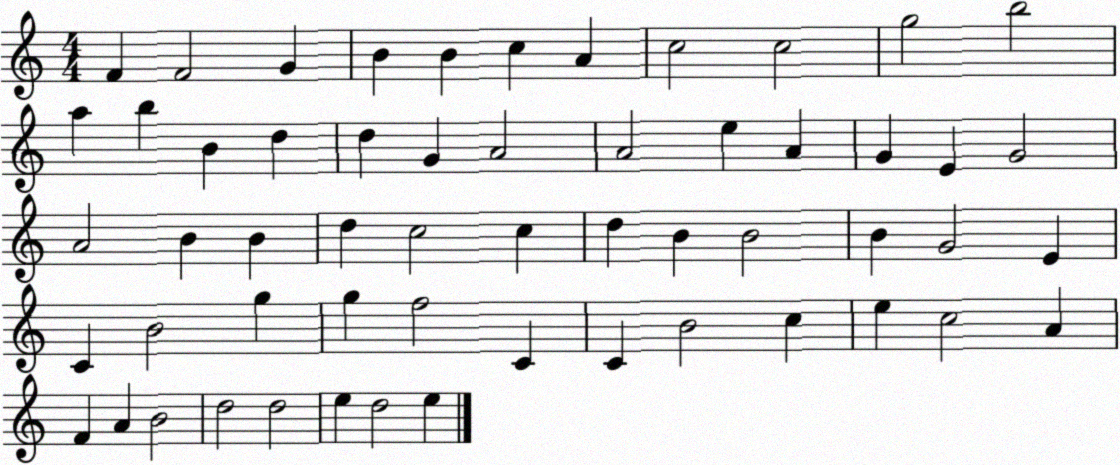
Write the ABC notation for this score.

X:1
T:
M:4/4
L:1/8
K:C
F2 F4 G2 | B2 B2 c2 A2 | c4 c4 | g4 b4 |
a2 b2 B2 d2 | d2 G2 A4 | A4 e2 A2 | G2 E2 G4 |
A4 B2 B2 | d2 c4 c2 | d2 B2 B4 | B2 G4 E2 |
C2 B4 g2 | g2 f4 C2 | C2 B4 c2 | e2 c4 A2 |
F2 A2 B4 | d4 d4 | e2 d4 e2 |]